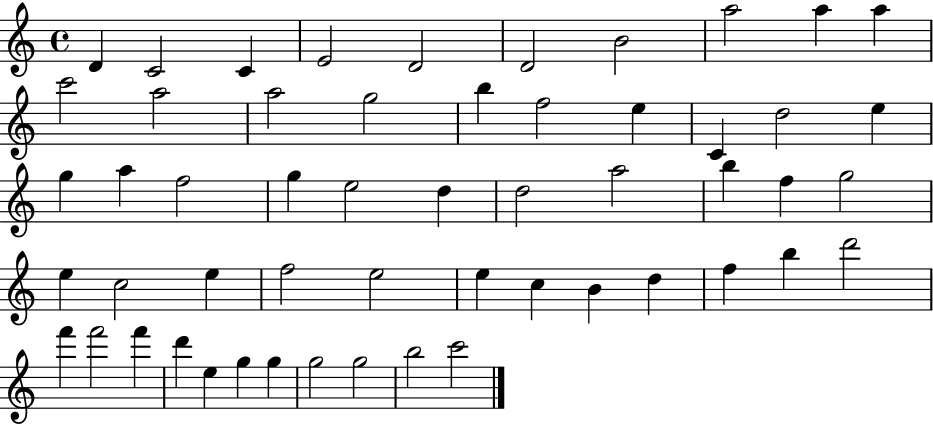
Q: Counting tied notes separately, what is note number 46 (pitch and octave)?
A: F6